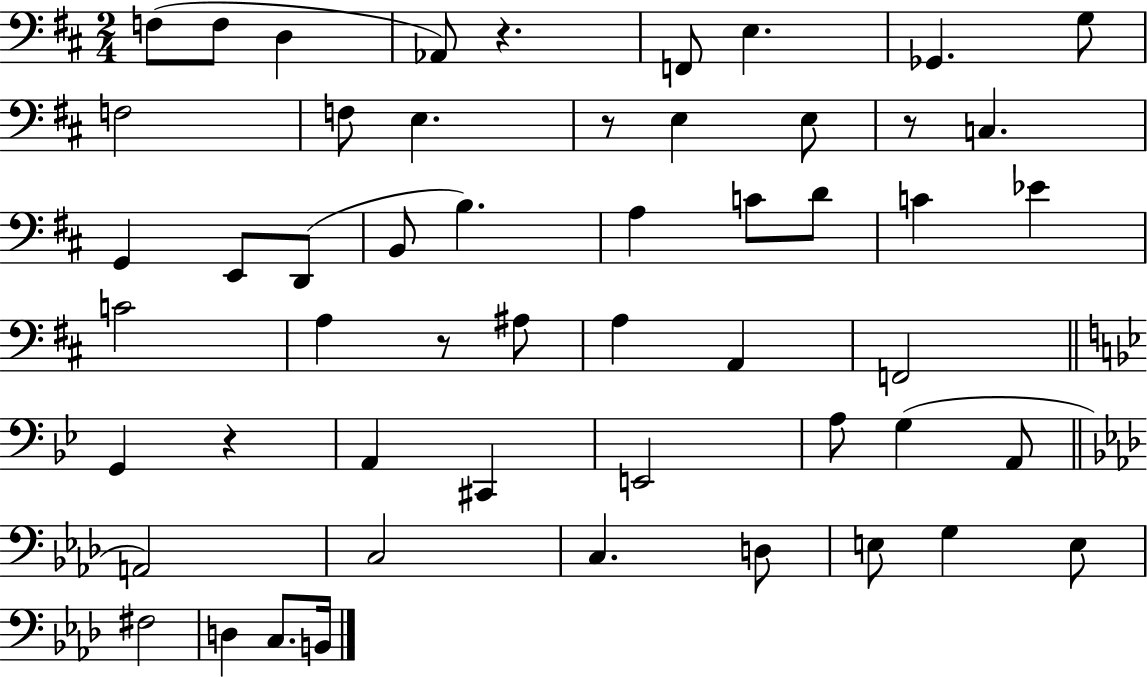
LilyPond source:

{
  \clef bass
  \numericTimeSignature
  \time 2/4
  \key d \major
  f8( f8 d4 | aes,8) r4. | f,8 e4. | ges,4. g8 | \break f2 | f8 e4. | r8 e4 e8 | r8 c4. | \break g,4 e,8 d,8( | b,8 b4.) | a4 c'8 d'8 | c'4 ees'4 | \break c'2 | a4 r8 ais8 | a4 a,4 | f,2 | \break \bar "||" \break \key g \minor g,4 r4 | a,4 cis,4 | e,2 | a8 g4( a,8 | \break \bar "||" \break \key aes \major a,2) | c2 | c4. d8 | e8 g4 e8 | \break fis2 | d4 c8. b,16 | \bar "|."
}